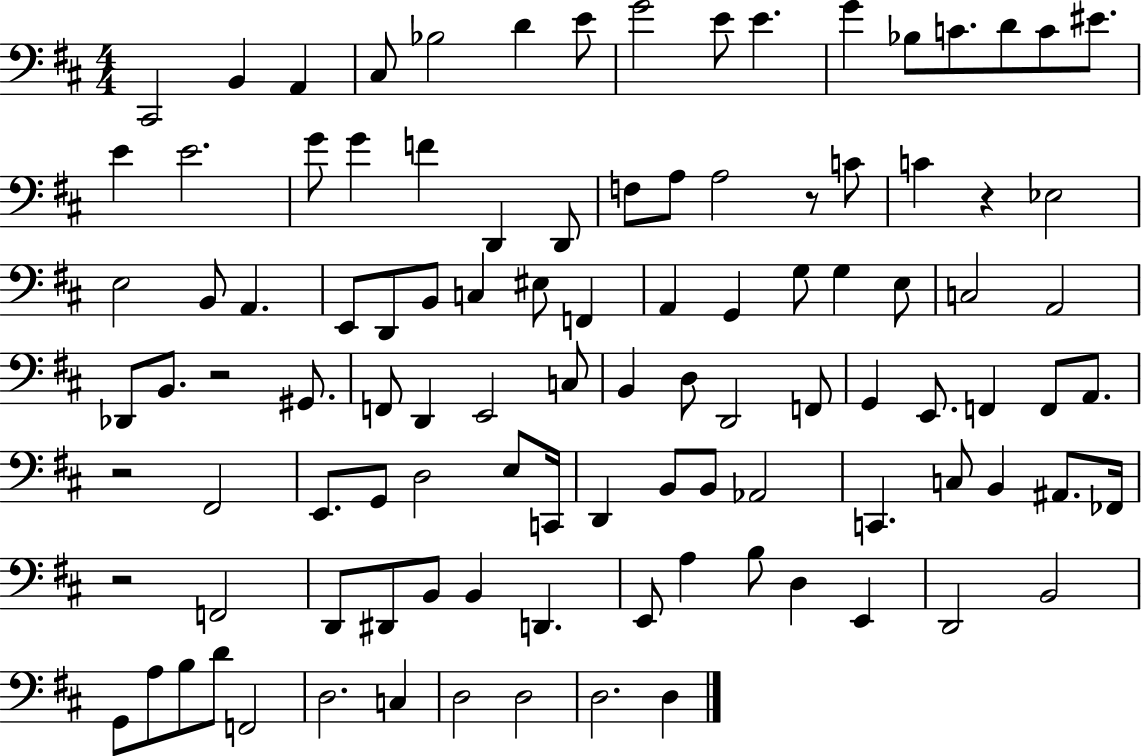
{
  \clef bass
  \numericTimeSignature
  \time 4/4
  \key d \major
  cis,2 b,4 a,4 | cis8 bes2 d'4 e'8 | g'2 e'8 e'4. | g'4 bes8 c'8. d'8 c'8 eis'8. | \break e'4 e'2. | g'8 g'4 f'4 d,4 d,8 | f8 a8 a2 r8 c'8 | c'4 r4 ees2 | \break e2 b,8 a,4. | e,8 d,8 b,8 c4 eis8 f,4 | a,4 g,4 g8 g4 e8 | c2 a,2 | \break des,8 b,8. r2 gis,8. | f,8 d,4 e,2 c8 | b,4 d8 d,2 f,8 | g,4 e,8. f,4 f,8 a,8. | \break r2 fis,2 | e,8. g,8 d2 e8 c,16 | d,4 b,8 b,8 aes,2 | c,4. c8 b,4 ais,8. fes,16 | \break r2 f,2 | d,8 dis,8 b,8 b,4 d,4. | e,8 a4 b8 d4 e,4 | d,2 b,2 | \break g,8 a8 b8 d'8 f,2 | d2. c4 | d2 d2 | d2. d4 | \break \bar "|."
}